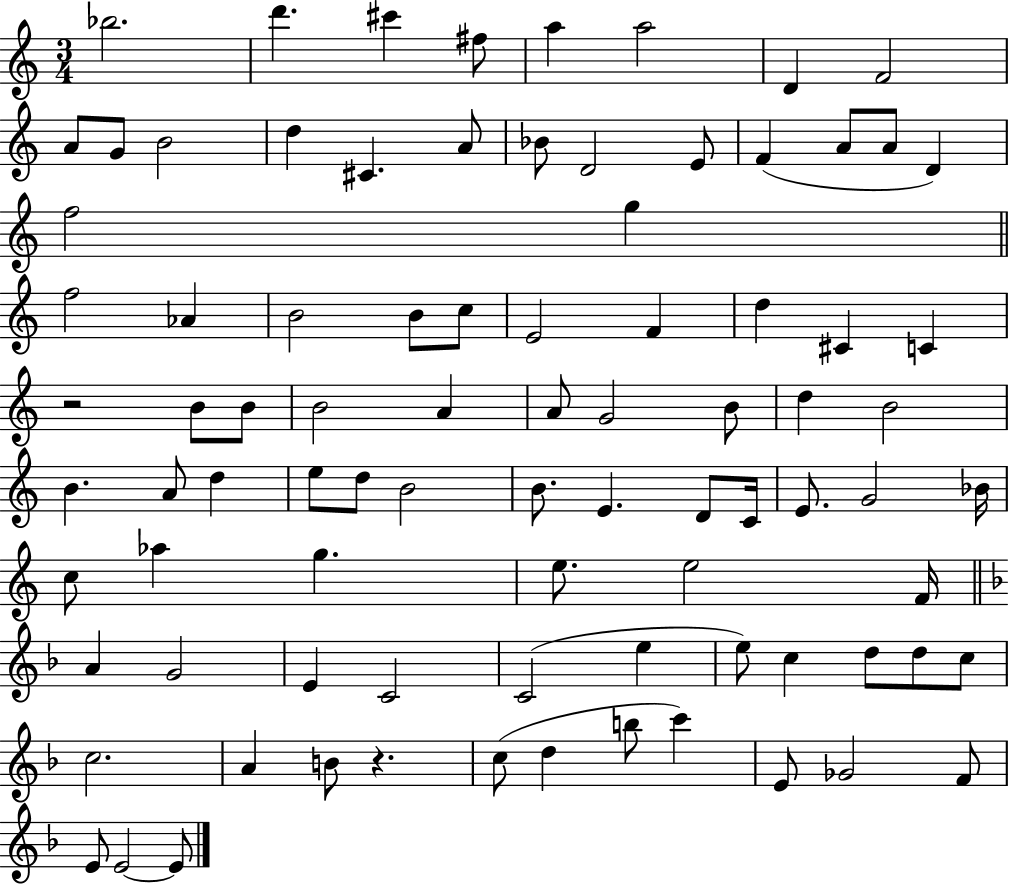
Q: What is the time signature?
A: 3/4